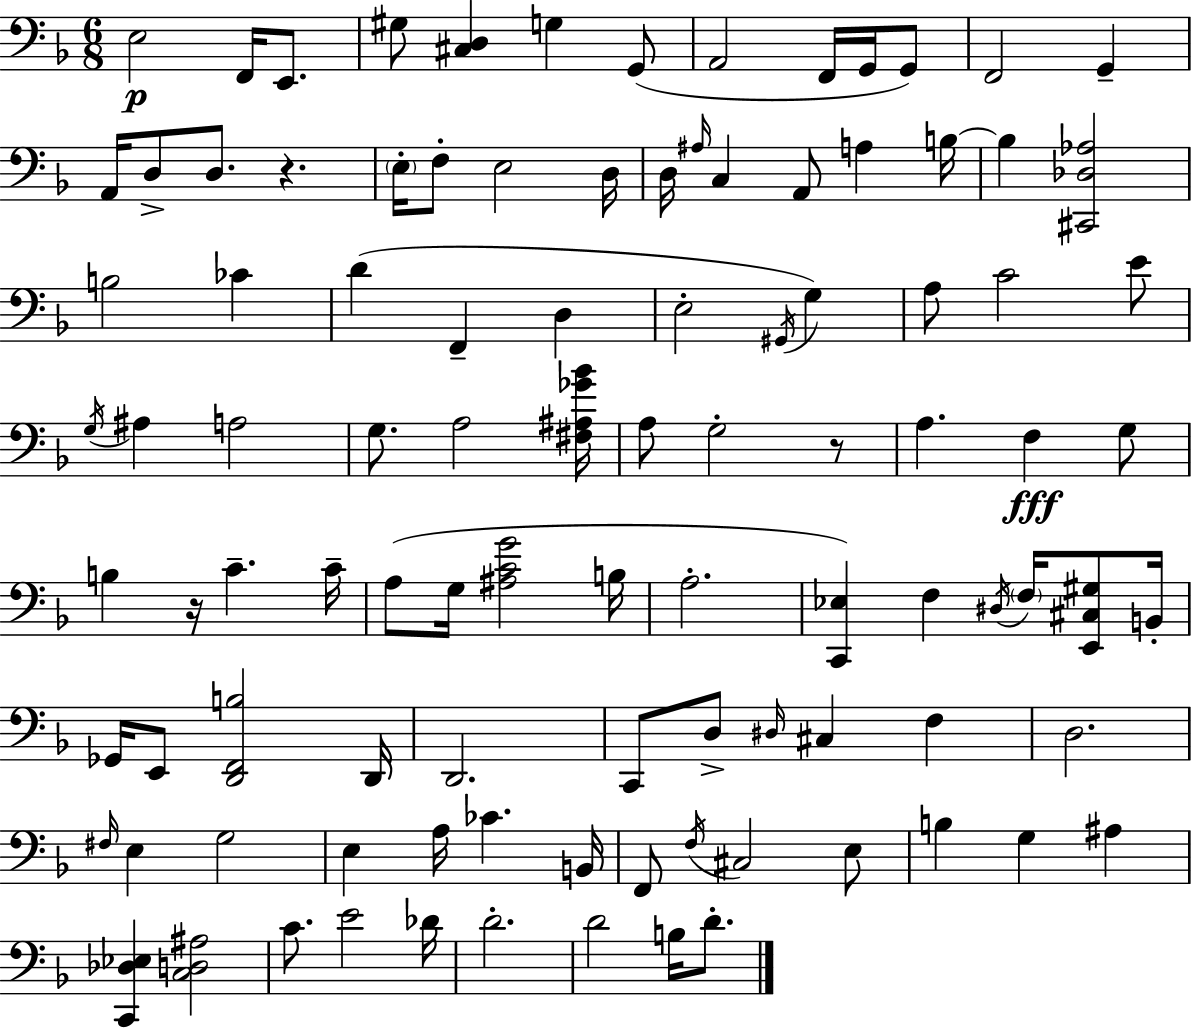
E3/h F2/s E2/e. G#3/e [C#3,D3]/q G3/q G2/e A2/h F2/s G2/s G2/e F2/h G2/q A2/s D3/e D3/e. R/q. E3/s F3/e E3/h D3/s D3/s {A#3/s} C3/q A2/e A3/q B3/s B3/q [C#2,Db3,Ab3]/h B3/h Cb4/q D4/q F2/q D3/q E3/h {G#2/s} G3/q A3/e C4/h E4/e {G3/s} A#3/q A3/h G3/e. A3/h [F#3,A#3,Gb4,Bb4]/s A3/e G3/h R/e A3/q. F3/q G3/e B3/q R/s C4/q. C4/s A3/e G3/s [A#3,C4,G4]/h B3/s A3/h. [C2,Eb3]/q F3/q {D#3/s} F3/s [E2,C#3,G#3]/e B2/s Gb2/s E2/e [D2,F2,B3]/h D2/s D2/h. C2/e D3/e {D#3/s} C#3/q F3/q D3/h. {F#3/s} E3/q G3/h E3/q A3/s Cb4/q. B2/s F2/e {F3/s} C#3/h E3/e B3/q G3/q A#3/q [C2,Db3,Eb3]/q [C3,D3,A#3]/h C4/e. E4/h Db4/s D4/h. D4/h B3/s D4/e.